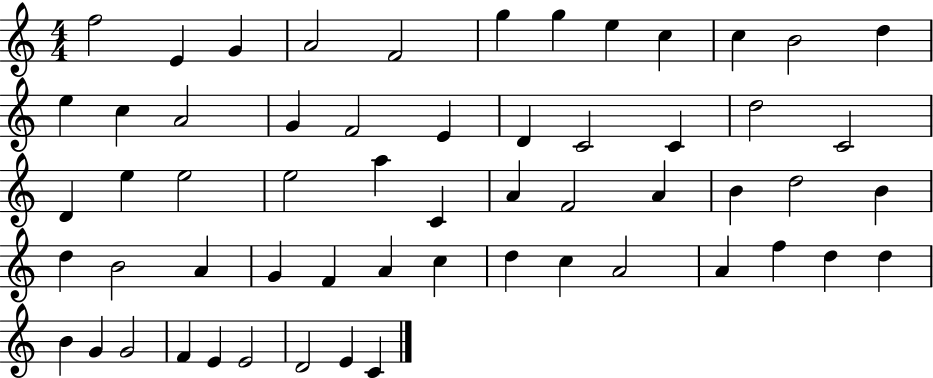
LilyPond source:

{
  \clef treble
  \numericTimeSignature
  \time 4/4
  \key c \major
  f''2 e'4 g'4 | a'2 f'2 | g''4 g''4 e''4 c''4 | c''4 b'2 d''4 | \break e''4 c''4 a'2 | g'4 f'2 e'4 | d'4 c'2 c'4 | d''2 c'2 | \break d'4 e''4 e''2 | e''2 a''4 c'4 | a'4 f'2 a'4 | b'4 d''2 b'4 | \break d''4 b'2 a'4 | g'4 f'4 a'4 c''4 | d''4 c''4 a'2 | a'4 f''4 d''4 d''4 | \break b'4 g'4 g'2 | f'4 e'4 e'2 | d'2 e'4 c'4 | \bar "|."
}